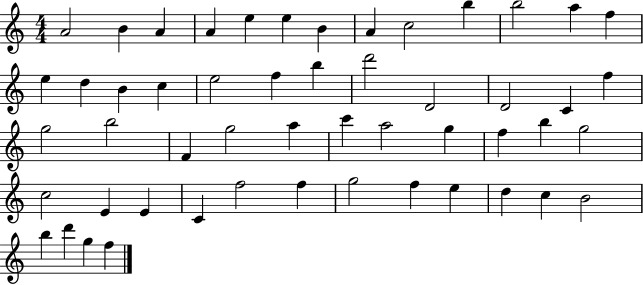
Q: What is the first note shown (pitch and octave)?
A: A4